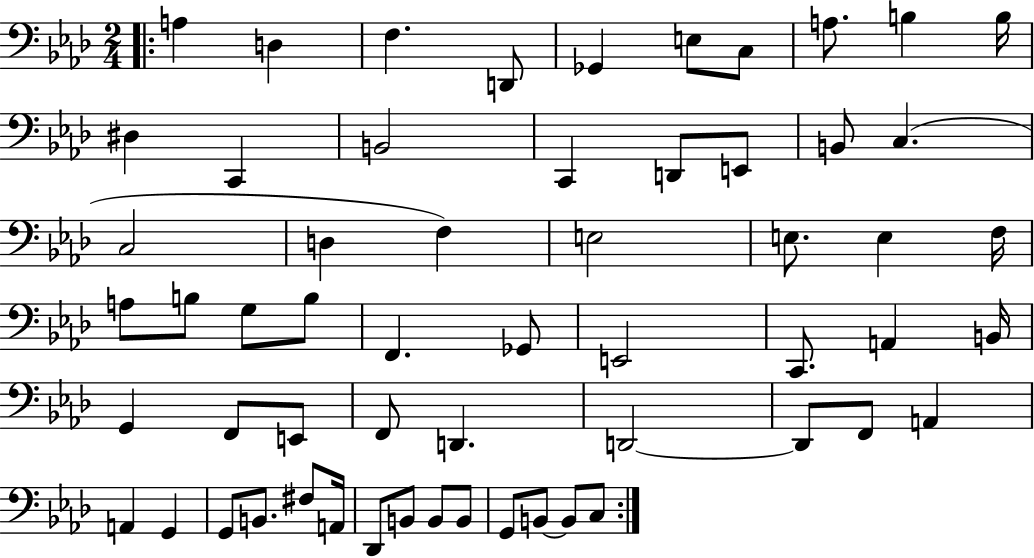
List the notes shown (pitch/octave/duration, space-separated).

A3/q D3/q F3/q. D2/e Gb2/q E3/e C3/e A3/e. B3/q B3/s D#3/q C2/q B2/h C2/q D2/e E2/e B2/e C3/q. C3/h D3/q F3/q E3/h E3/e. E3/q F3/s A3/e B3/e G3/e B3/e F2/q. Gb2/e E2/h C2/e. A2/q B2/s G2/q F2/e E2/e F2/e D2/q. D2/h D2/e F2/e A2/q A2/q G2/q G2/e B2/e. F#3/e A2/s Db2/e B2/e B2/e B2/e G2/e B2/e B2/e C3/e